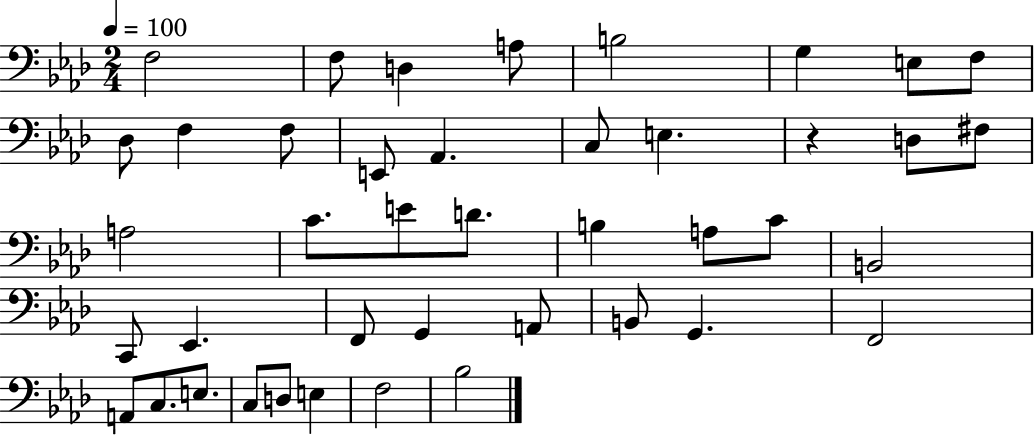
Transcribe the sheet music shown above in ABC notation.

X:1
T:
M:2/4
L:1/8
Q:1/4=100
K:Ab clef=bass
F,4 | F, =D,2 =A, | =B,4 | G,2 =E, F, |
D, F,2 F, | =E,, A,,3 | C, =E,3 | z2 =D, ^F, |
=A,4 | C3/2 =E =D3/2 | =B,2 =A, C | =B,,4 |
C,, E,,3 | F,, G,,2 =A,, | =B,, G,,3 | F,,4 |
=A,, C,3/2 =E,3/2 | C, =D, =E,2 | F,4 | B,4 |]